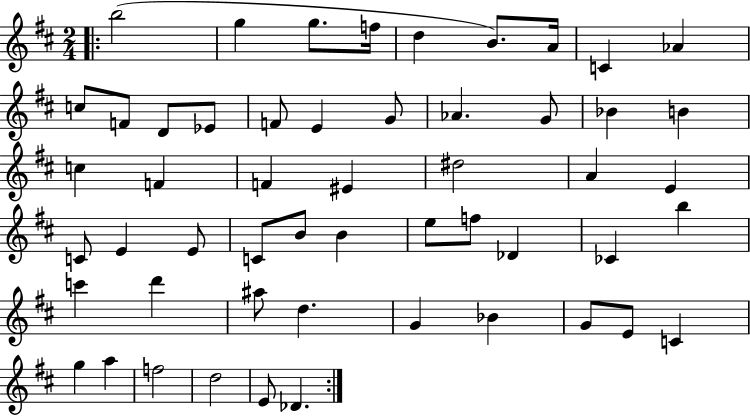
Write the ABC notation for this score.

X:1
T:
M:2/4
L:1/8
K:D
|: (b4 | g2 g3/2 =f/2 | d2 B3/2) A/2 | =C2 _A2 |
=c =F D _E | =F E2 G | _A3 G | _B2 =B2 |
=c2 =F2 | =F2 ^E2 | ^d4 | A2 E2 |
=C E2 E | =C B B2 | e =f _D2 | _C2 b2 |
=c'2 d'2 | ^a d3 | G2 _B2 | G E =C2 |
g2 a2 | =f4 | d4 | E _D3 :|